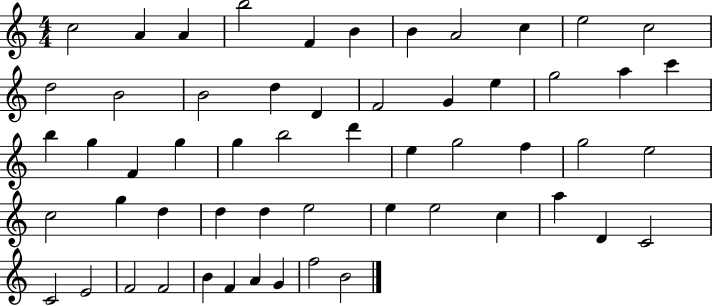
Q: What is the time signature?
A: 4/4